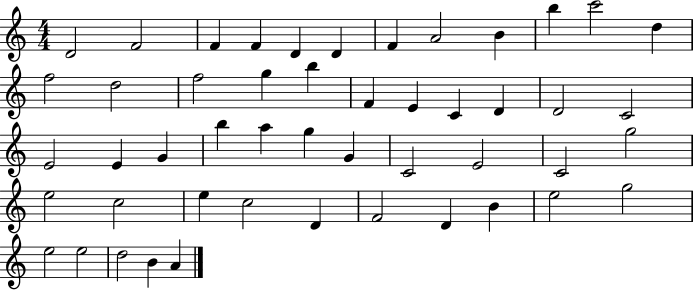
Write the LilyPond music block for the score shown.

{
  \clef treble
  \numericTimeSignature
  \time 4/4
  \key c \major
  d'2 f'2 | f'4 f'4 d'4 d'4 | f'4 a'2 b'4 | b''4 c'''2 d''4 | \break f''2 d''2 | f''2 g''4 b''4 | f'4 e'4 c'4 d'4 | d'2 c'2 | \break e'2 e'4 g'4 | b''4 a''4 g''4 g'4 | c'2 e'2 | c'2 g''2 | \break e''2 c''2 | e''4 c''2 d'4 | f'2 d'4 b'4 | e''2 g''2 | \break e''2 e''2 | d''2 b'4 a'4 | \bar "|."
}